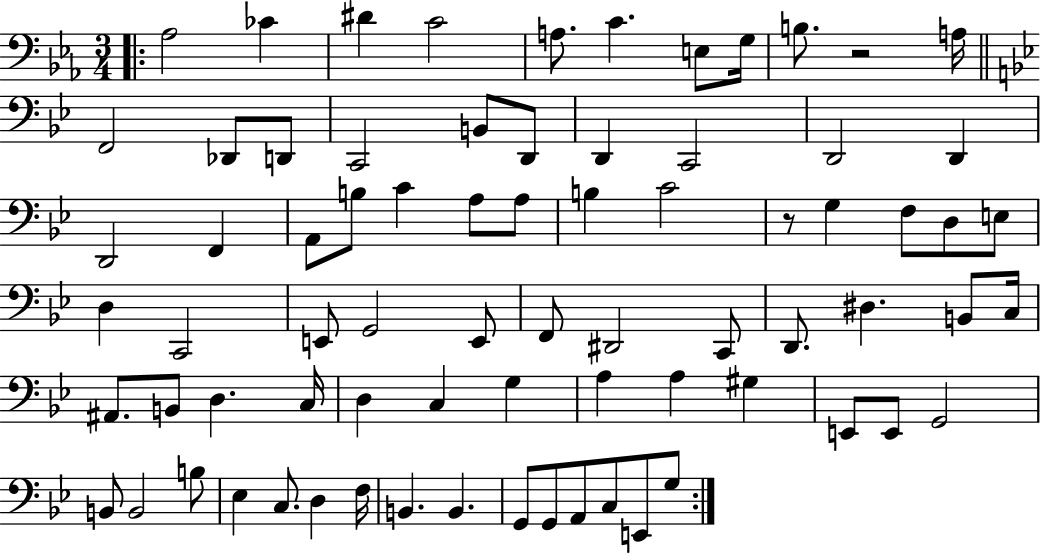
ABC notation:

X:1
T:
M:3/4
L:1/8
K:Eb clef=bass
|: A,4 _C2 | ^D2 C4 | =A,3/2 C3 =E, G,/2 | =B,3/2 z4 =A,/2 ||
K:Bb clef=bass
F,,4 _D,, =D,, | C,,4 =B,, D,, | D,,2 C,,4 | D,,4 D,,2 |
D,,4 F,,2 | A,, =B, C2 A, A, | =B,2 C4 | z G,2 F, D, =E, |
D,2 C,,4 | =E,, G,,4 =E,, | F,, ^D,,4 C,, | D,,3/2 ^D,3 =B,, C,/2 |
^A,,3/2 =B,, D,3 C,/2 | D,2 C,2 G,2 | A,2 A,2 ^G,2 | =E,, =E,, G,,4 |
=B,, =B,,4 =B, | E,2 C,3/2 D,2 F,/2 | =B,,3 =B,,3 | G,, G,, A,, C, =E,, G, :|